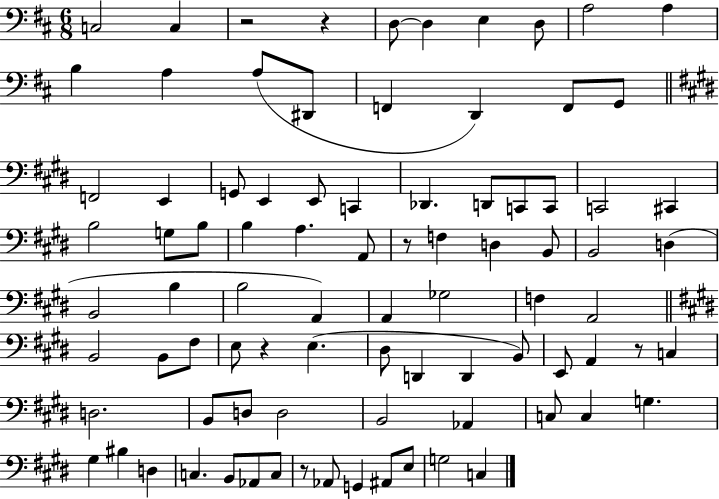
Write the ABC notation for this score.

X:1
T:
M:6/8
L:1/8
K:D clef=bass
=C,4 =C,2 | z4 z2 | D,- D,2 E,2 D, | A,4 A,2 |
B,2 A,2 (A, ^D,, | =F,,2 D,,2) =F,, G,, ||
K:E clef=bass
=F,,4 E,,2 | =G,, E,,2 E,, =C,,2 | _D,,3 =D,, =C,, =C,, | =C,,4 ^C,,2 |
B,4 =G, B, | B,2 A,3 A,, | z =F,2 =D,2 B,, | B,,4 (=D,2 |
B,,4 B,2 | B,4 A,,2) | A,,2 _G,4 | =F,2 A,,4 ||
K:E clef=bass
B,,4 B,, F, | E, z2 (E,3 | D, =D,,2 =D,,2 B,,) | E,, A,,2 z =C,2 |
=D,6 | B,, =D, =D,4 | B,,4 _A,,2 | =C, =C,2 =G,3 |
G,2 ^B,2 =D,2 | =C,3 B,, _A,, =C, | z _A,, =G,,2 ^A,, E, | =G,4 =C,2 |]